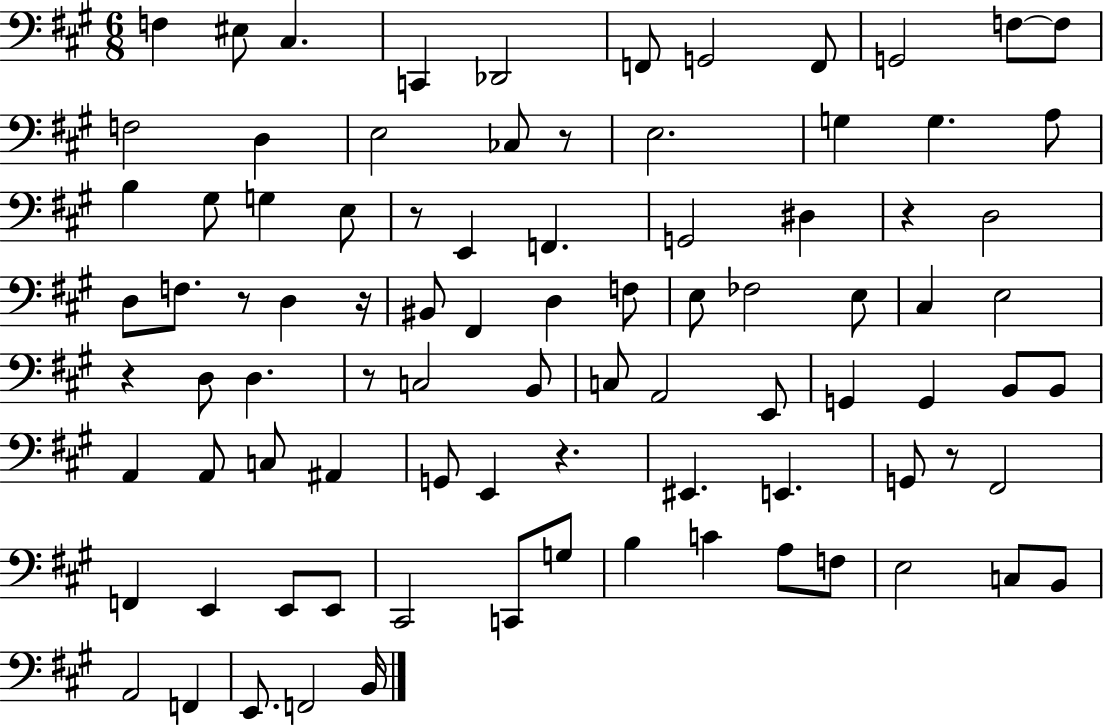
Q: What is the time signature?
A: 6/8